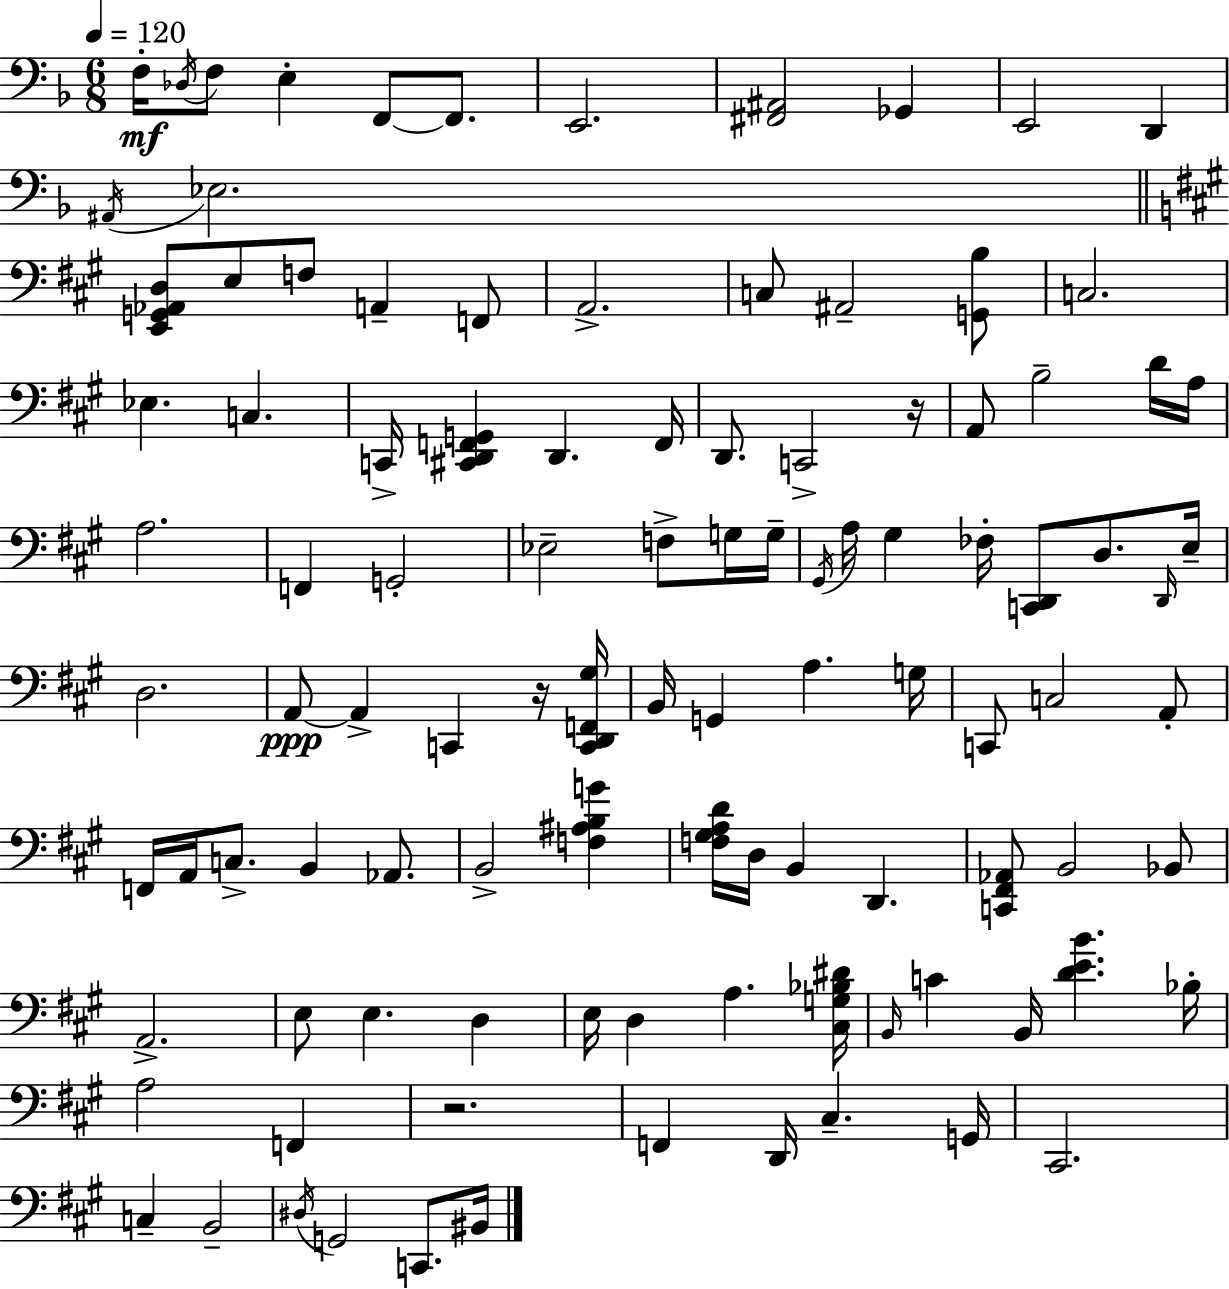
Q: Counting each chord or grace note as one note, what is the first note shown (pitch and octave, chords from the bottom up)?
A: F3